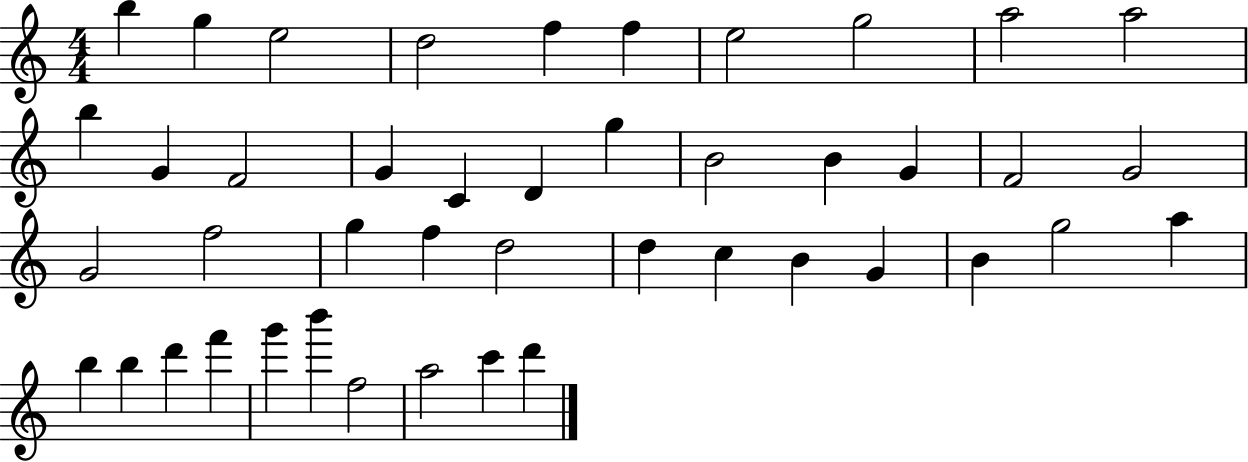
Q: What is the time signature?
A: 4/4